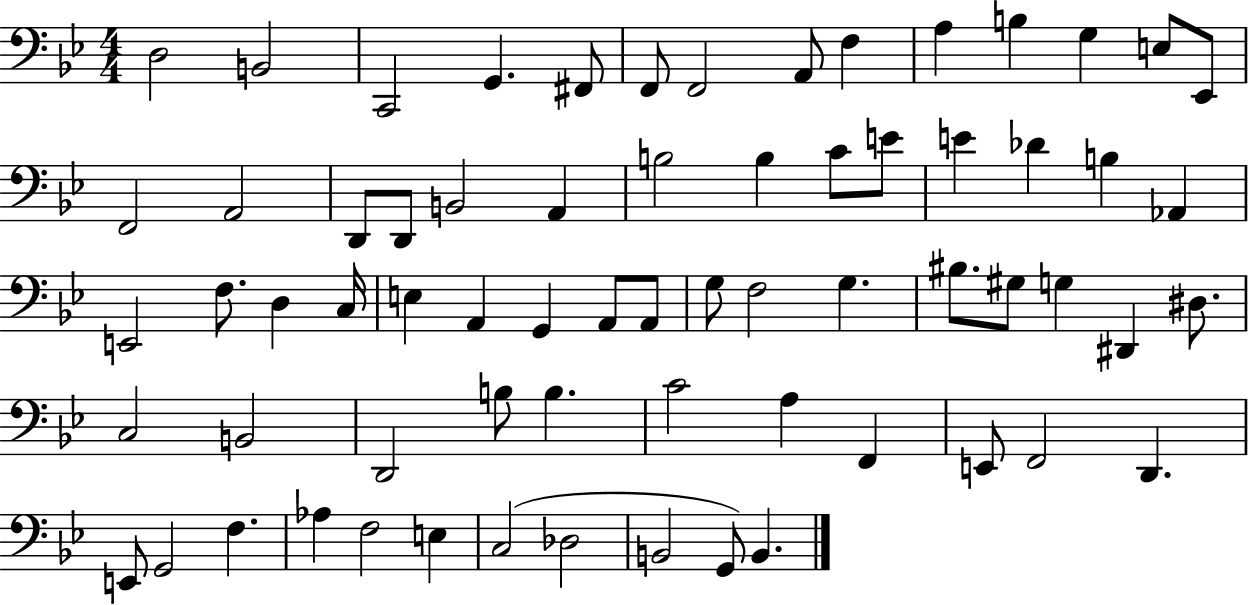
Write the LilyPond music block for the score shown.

{
  \clef bass
  \numericTimeSignature
  \time 4/4
  \key bes \major
  d2 b,2 | c,2 g,4. fis,8 | f,8 f,2 a,8 f4 | a4 b4 g4 e8 ees,8 | \break f,2 a,2 | d,8 d,8 b,2 a,4 | b2 b4 c'8 e'8 | e'4 des'4 b4 aes,4 | \break e,2 f8. d4 c16 | e4 a,4 g,4 a,8 a,8 | g8 f2 g4. | bis8. gis8 g4 dis,4 dis8. | \break c2 b,2 | d,2 b8 b4. | c'2 a4 f,4 | e,8 f,2 d,4. | \break e,8 g,2 f4. | aes4 f2 e4 | c2( des2 | b,2 g,8) b,4. | \break \bar "|."
}